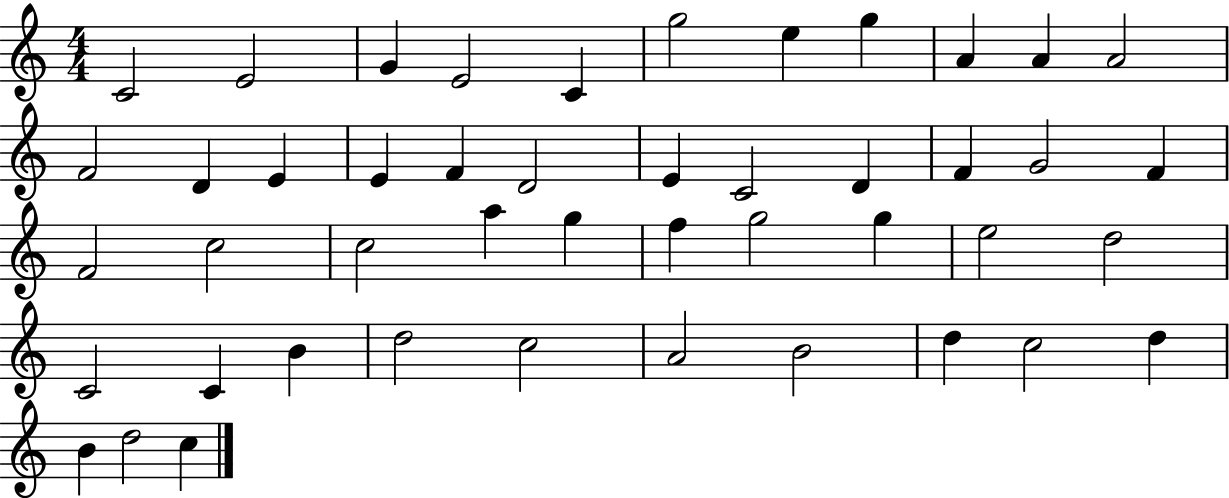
C4/h E4/h G4/q E4/h C4/q G5/h E5/q G5/q A4/q A4/q A4/h F4/h D4/q E4/q E4/q F4/q D4/h E4/q C4/h D4/q F4/q G4/h F4/q F4/h C5/h C5/h A5/q G5/q F5/q G5/h G5/q E5/h D5/h C4/h C4/q B4/q D5/h C5/h A4/h B4/h D5/q C5/h D5/q B4/q D5/h C5/q